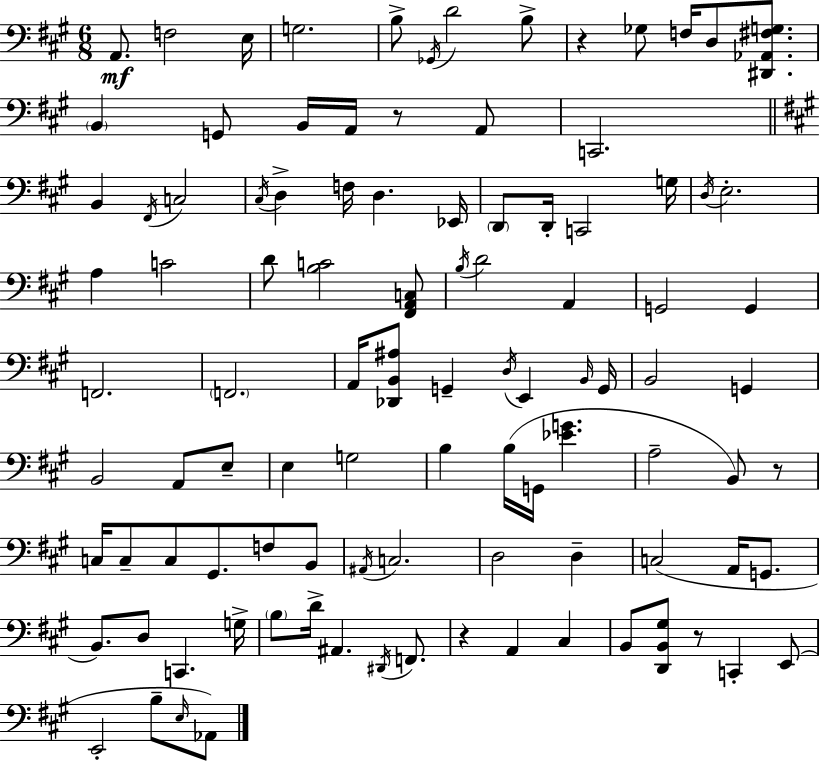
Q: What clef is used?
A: bass